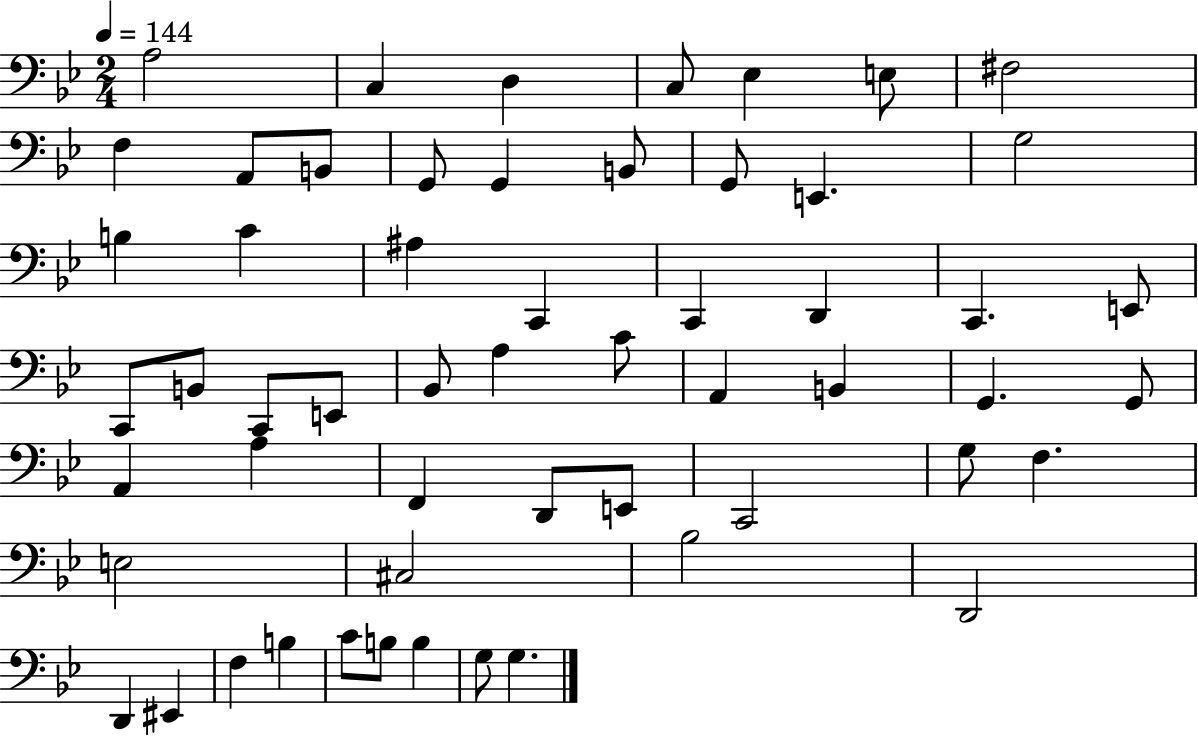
{
  \clef bass
  \numericTimeSignature
  \time 2/4
  \key bes \major
  \tempo 4 = 144
  a2 | c4 d4 | c8 ees4 e8 | fis2 | \break f4 a,8 b,8 | g,8 g,4 b,8 | g,8 e,4. | g2 | \break b4 c'4 | ais4 c,4 | c,4 d,4 | c,4. e,8 | \break c,8 b,8 c,8 e,8 | bes,8 a4 c'8 | a,4 b,4 | g,4. g,8 | \break a,4 a4 | f,4 d,8 e,8 | c,2 | g8 f4. | \break e2 | cis2 | bes2 | d,2 | \break d,4 eis,4 | f4 b4 | c'8 b8 b4 | g8 g4. | \break \bar "|."
}